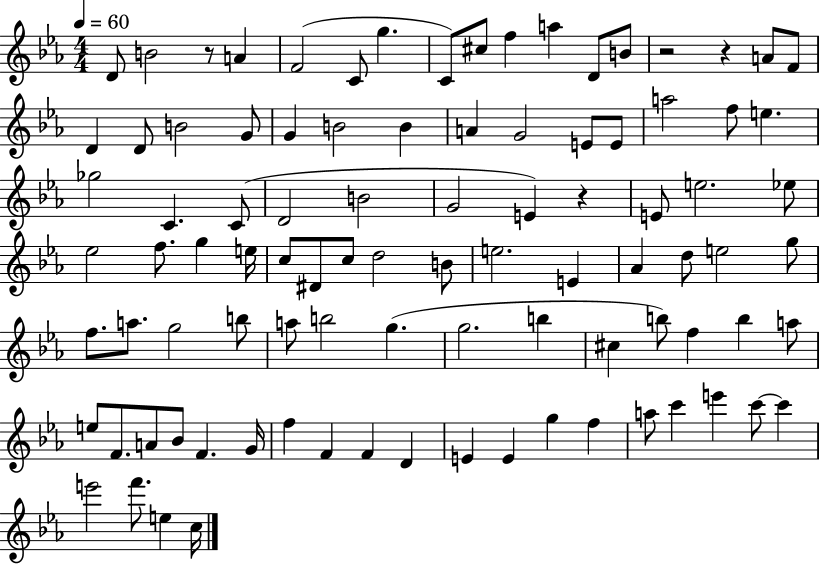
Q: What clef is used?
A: treble